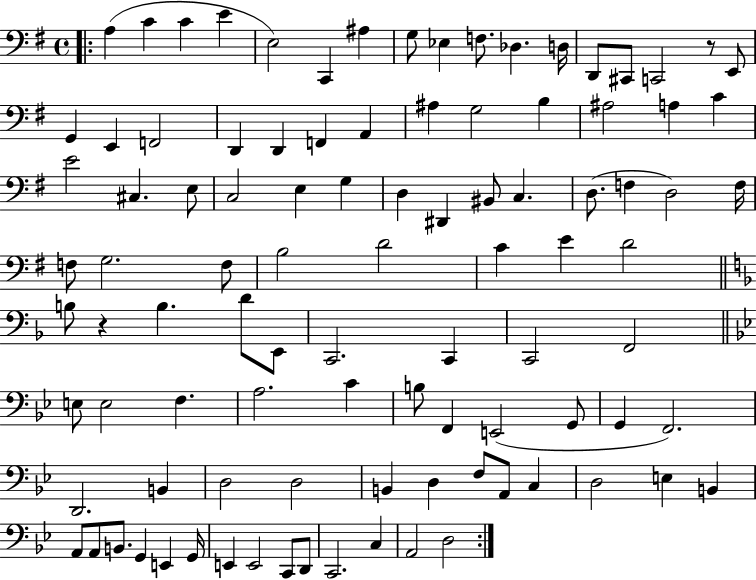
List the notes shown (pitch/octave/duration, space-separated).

A3/q C4/q C4/q E4/q E3/h C2/q A#3/q G3/e Eb3/q F3/e. Db3/q. D3/s D2/e C#2/e C2/h R/e E2/e G2/q E2/q F2/h D2/q D2/q F2/q A2/q A#3/q G3/h B3/q A#3/h A3/q C4/q E4/h C#3/q. E3/e C3/h E3/q G3/q D3/q D#2/q B#2/e C3/q. D3/e. F3/q D3/h F3/s F3/e G3/h. F3/e B3/h D4/h C4/q E4/q D4/h B3/e R/q B3/q. D4/e E2/e C2/h. C2/q C2/h F2/h E3/e E3/h F3/q. A3/h. C4/q B3/e F2/q E2/h G2/e G2/q F2/h. D2/h. B2/q D3/h D3/h B2/q D3/q F3/e A2/e C3/q D3/h E3/q B2/q A2/e A2/e B2/e. G2/q E2/q G2/s E2/q E2/h C2/e D2/e C2/h. C3/q A2/h D3/h